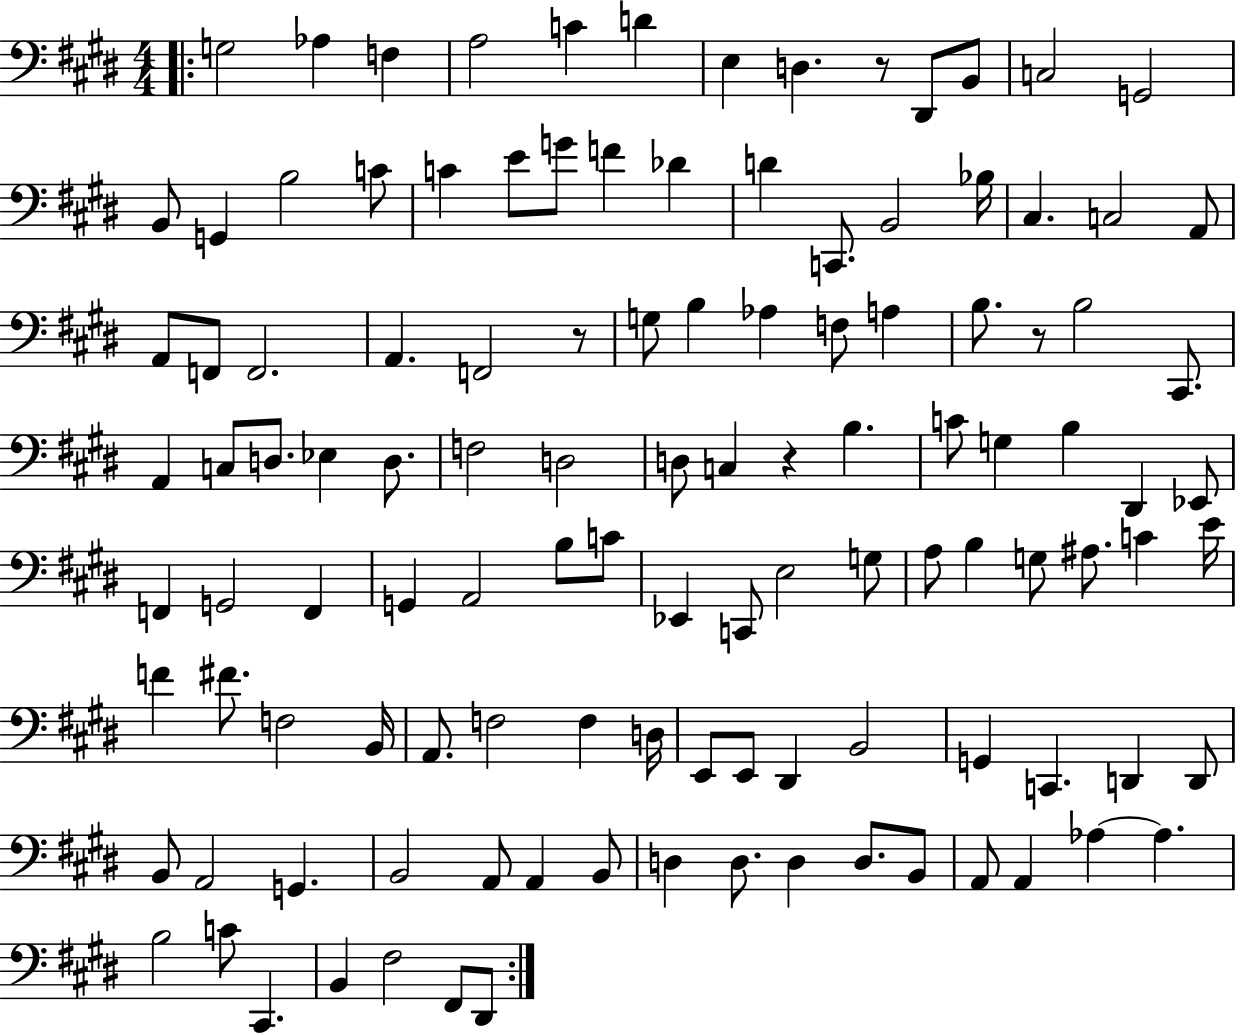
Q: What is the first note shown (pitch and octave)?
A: G3